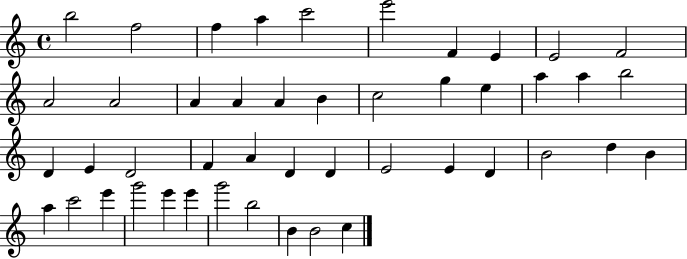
{
  \clef treble
  \time 4/4
  \defaultTimeSignature
  \key c \major
  b''2 f''2 | f''4 a''4 c'''2 | e'''2 f'4 e'4 | e'2 f'2 | \break a'2 a'2 | a'4 a'4 a'4 b'4 | c''2 g''4 e''4 | a''4 a''4 b''2 | \break d'4 e'4 d'2 | f'4 a'4 d'4 d'4 | e'2 e'4 d'4 | b'2 d''4 b'4 | \break a''4 c'''2 e'''4 | g'''2 e'''4 e'''4 | g'''2 b''2 | b'4 b'2 c''4 | \break \bar "|."
}